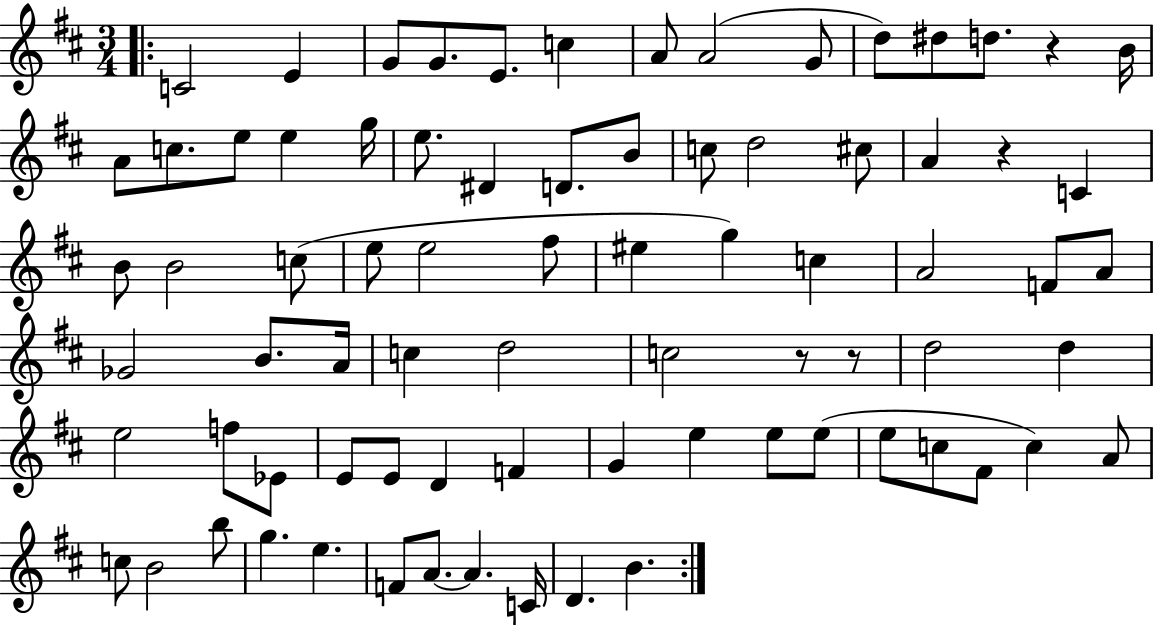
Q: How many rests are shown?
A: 4